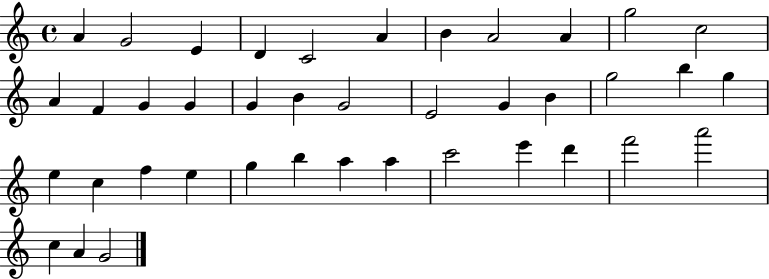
X:1
T:
M:C
L:1/8
K:C
A2 G4 E2 | D2 C4 A2 | B2 A4 A2 | g4 c4 |
A2 F2 G2 G2 | G2 B2 G4 | E4 G2 B2 | g4 b2 g2 |
e2 c2 f2 e2 | g2 b2 a2 a2 | c'4 e'2 d'2 | f'4 a'4 |
c2 A2 G4 |]